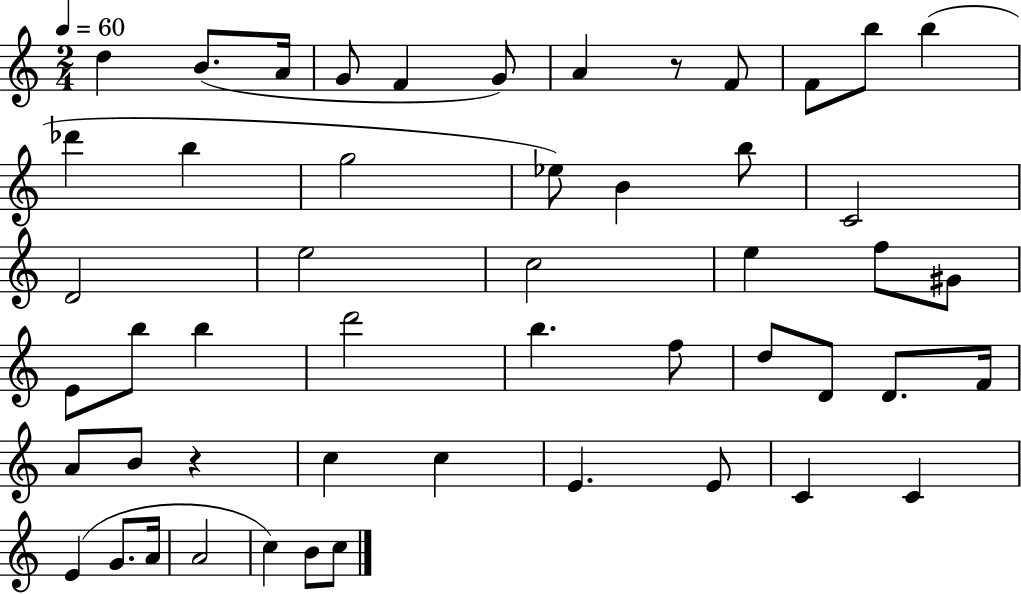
D5/q B4/e. A4/s G4/e F4/q G4/e A4/q R/e F4/e F4/e B5/e B5/q Db6/q B5/q G5/h Eb5/e B4/q B5/e C4/h D4/h E5/h C5/h E5/q F5/e G#4/e E4/e B5/e B5/q D6/h B5/q. F5/e D5/e D4/e D4/e. F4/s A4/e B4/e R/q C5/q C5/q E4/q. E4/e C4/q C4/q E4/q G4/e. A4/s A4/h C5/q B4/e C5/e